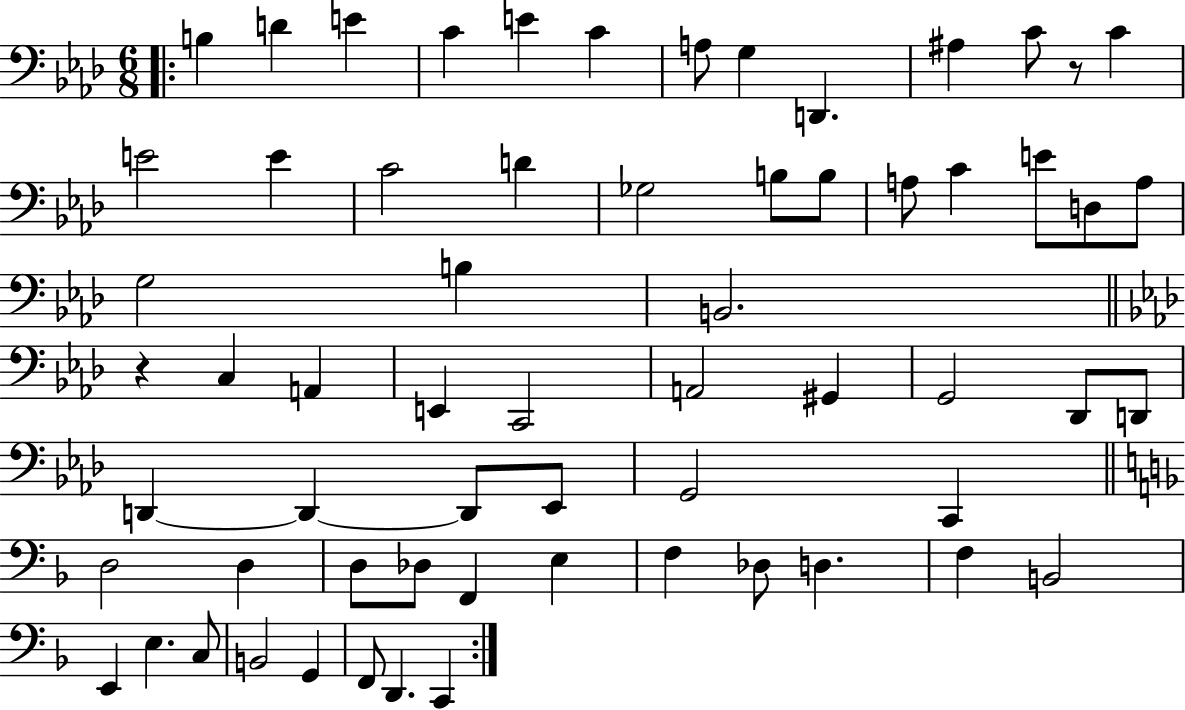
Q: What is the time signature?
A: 6/8